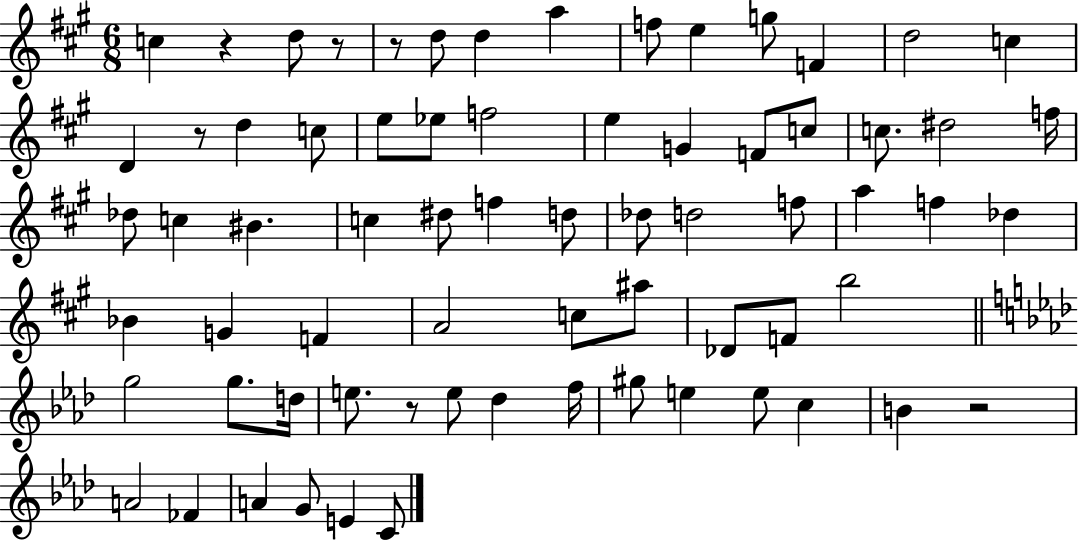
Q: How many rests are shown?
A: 6